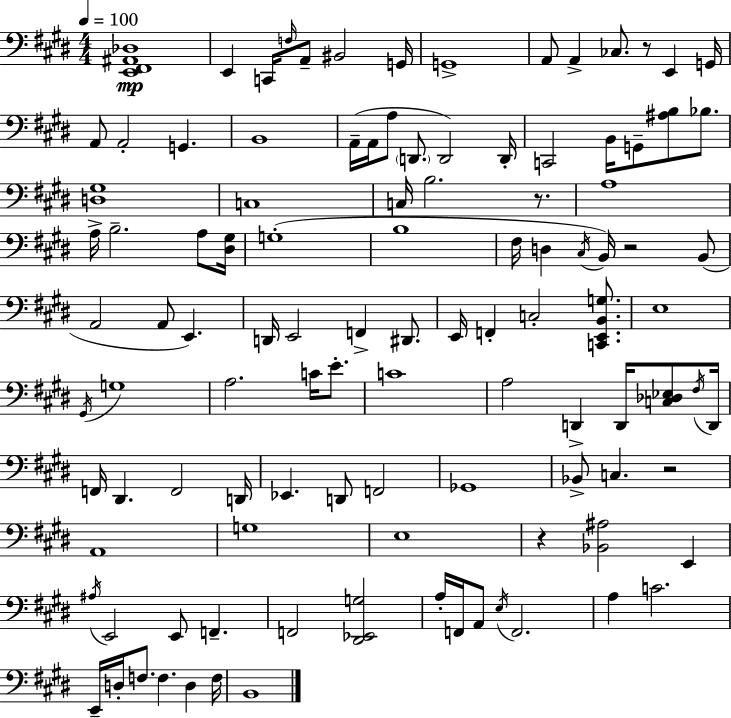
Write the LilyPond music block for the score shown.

{
  \clef bass
  \numericTimeSignature
  \time 4/4
  \key e \major
  \tempo 4 = 100
  <e, fis, ais, des>1\mp | e,4 c,16 \grace { f16 } a,8-- bis,2 g,16 | g,1-> | a,8 a,4-> ces8. r8 e,4 g,16 | \break a,8 a,2-. g,4. | b,1 | a,16--( a,16 a8 \parenthesize d,8. d,2) d,16-. | c,2 b,16 g,8-- <ais b>8 bes8. | \break <d gis>1 | c1 | c16 b2. r8. | a1 | \break a16-> b2.-- a8 <dis gis>16 | g1-.( | b1 | fis16 d4 \acciaccatura { cis16 } b,16) r2 b,8( | \break a,2 a,8 e,4.) | d,16 e,2 f,4-> dis,8. | e,16 f,4-. c2-. <c, e, b, g>8. | e1 | \break \acciaccatura { gis,16 } g1 | a2. c'16 e'8.-. | c'1 | a2 d,4-> d,16 <c des ees>8 \acciaccatura { fis16 } d,16 | \break f,16 dis,4. f,2 d,16 | ees,4. d,8 f,2 | ges,1 | bes,8-> c4. r2 | \break a,1 | g1 | e1 | r4 <bes, ais>2 e,4 | \break \acciaccatura { ais16 } e,2 e,8 f,4.-- | f,2 <dis, ees, g>2 | a16-. f,16 a,8 \acciaccatura { e16 } f,2. | a4 c'2. | \break e,16-- d16-. f8. f4. d4 f16 | b,1 | \bar "|."
}